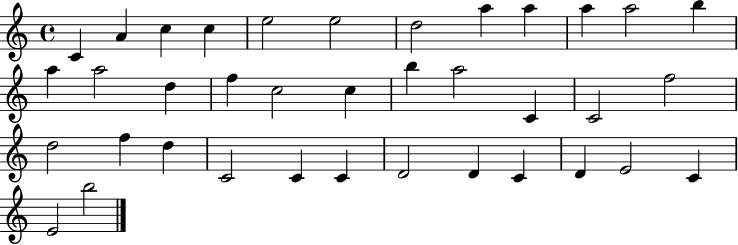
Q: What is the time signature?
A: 4/4